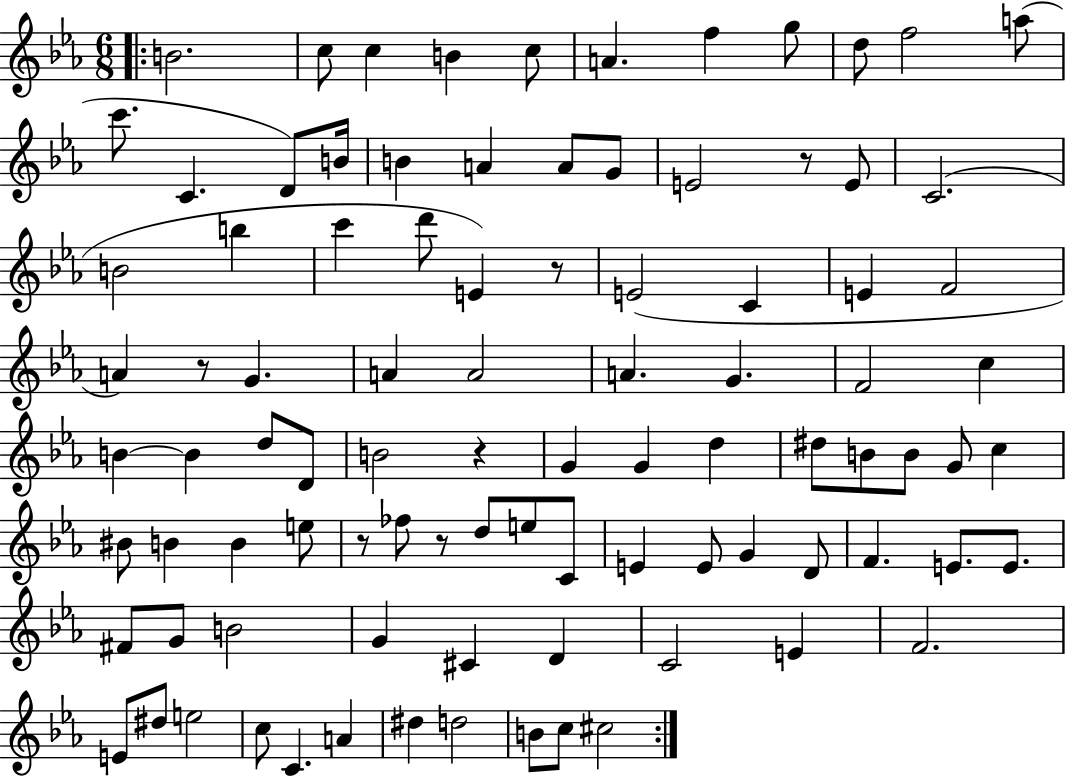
X:1
T:
M:6/8
L:1/8
K:Eb
|: =B6 | c c2 =B2 c | =A3 f2 g | d f4 (=a |
c'3/2 C3 D) =B/2 | =B2 =A2 =A G | =E4 z =E | (C6 |
=B4 =b2 | c'2 d' =E2) z | (=E4 C2 | =E2 F4 |
=A2) z G3 | =A2 =A4 | =A3 G3 | F4 c2 |
=B2- =B2 d D | =B4 z2 | G2 G2 d2 | ^d =B =B G c2 |
^B =B2 =B2 =e | z _f z d =e C | =E2 =E G2 D | F3 =E3/2 =E3/2 |
^F G =B4 | G2 ^C2 D2 | C4 =E2 | F6 |
=E ^d =e4 | c C3 =A2 | ^d2 =d4 | =B c ^c4 :|